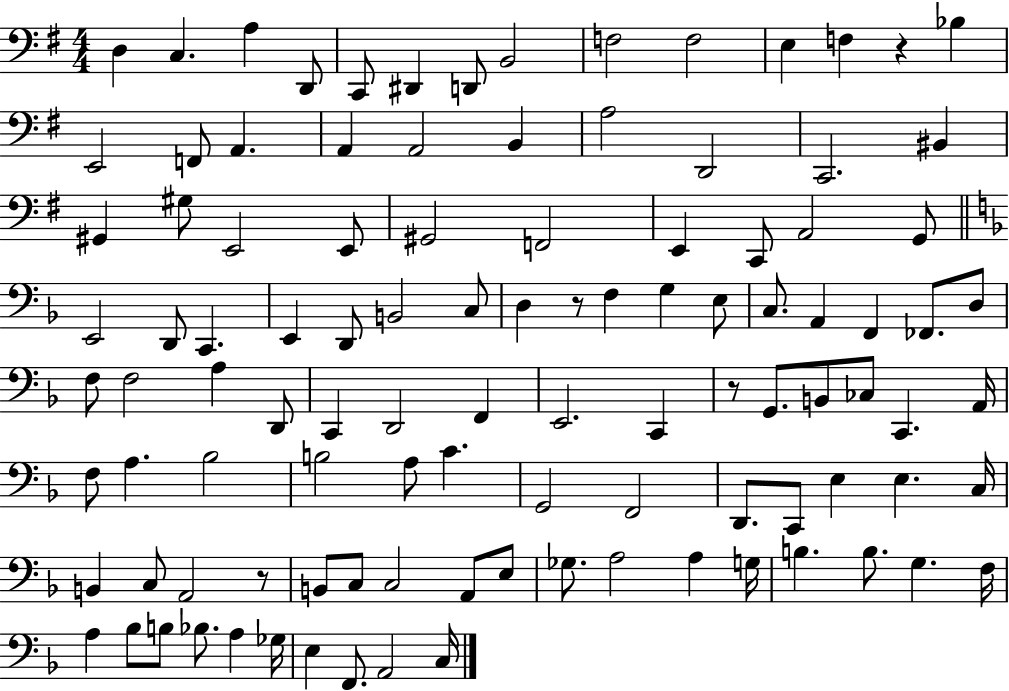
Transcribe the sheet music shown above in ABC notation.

X:1
T:
M:4/4
L:1/8
K:G clef=bass
D,2 C,3 A,2 D,, | C,, ^D,,2 =D,, B,,4 | =F,4 =F,4 | E,2 =F,2 z2 _B,2 |
E,,4 =F,, A,,3 | A,,2 A,,4 B,,2 | A,4 D,,4 | C,,6 ^B,,2 |
^G,,2 ^G, E,,4 E,, | ^G,,4 =F,,4 | E,,2 C,, A,,4 G,, ||
K:F clef=bass
E,,4 D,, C,,3 | E,,2 D,, =B,,4 C, | D,2 z F,2 G,2 E, | C,3/2 A,,2 F,,2 _F,,3/2 D, |
F, F,4 A,2 D,, | C,,2 D,,4 F,,2 | E,,6 C,,2 | z G,,3/2 =B,, _C, =C,,3 A,,/2 |
F, A,3 B,4 | =B,4 A, C3 | G,,4 F,,4 | D,,3/2 C,, E,2 E,3 C,/2 |
=B,,2 C, A,,4 z | =B,, C, C,4 A,, E, | _G,3/2 A,4 A,2 =G,/2 | =B,3 =B,3/2 G,3 F,/2 |
A,2 B, =B, _B,3/2 A,2 _G,/2 | E,2 F,,3/2 A,,4 C,/2 |]